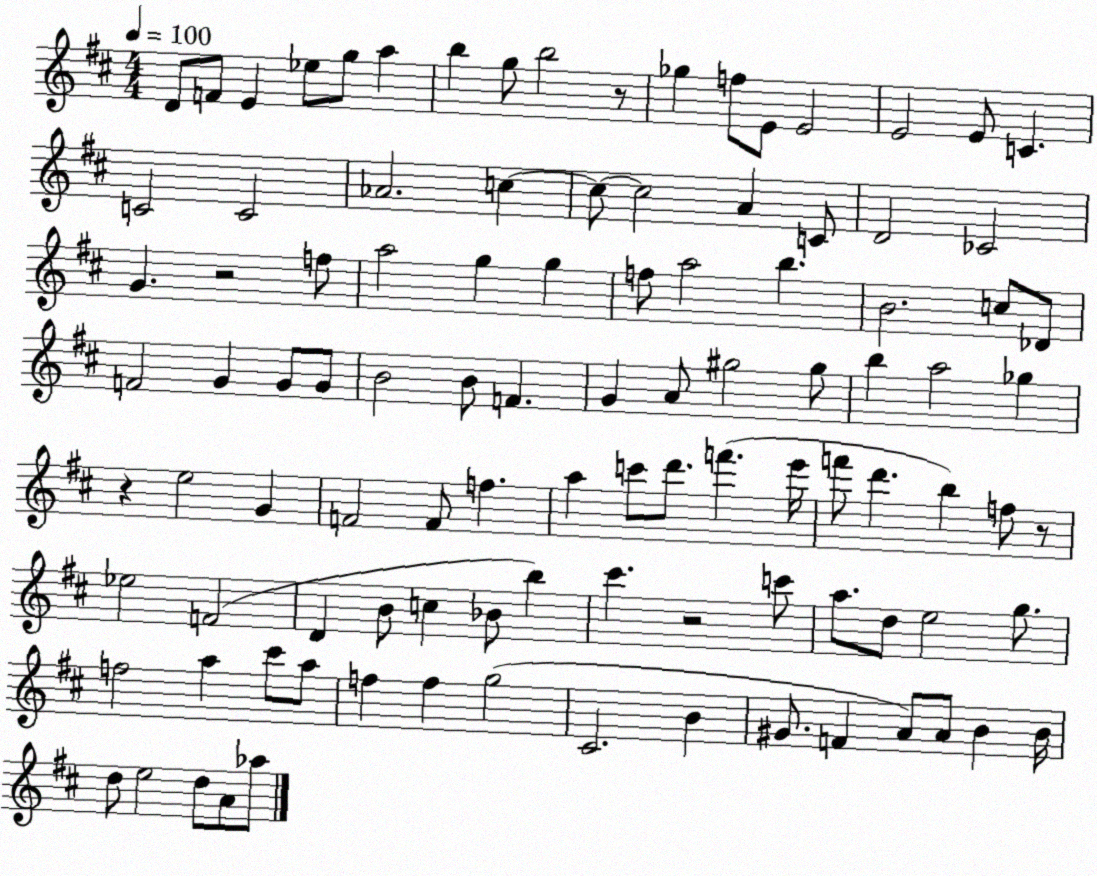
X:1
T:
M:4/4
L:1/8
Q:1/4=100
K:D
D =F E2 _e g a2 | b2 g b4 z | _g2 =f E E4 | E4 E =C3 |
=C4 =C4 | _A6 =c2- | =c- =c4 A2 =C | D4 _C4 |
G3 z4 =f | a4 g2 g2 | =f a4 b3 | B6 =c _D |
=F4 G2 G G | B4 B =F3 | G2 A ^g4 ^g | b2 a4 _g2 |
z2 e4 G2 | =F4 =F =f3 | a2 =c' d'3/2 (=f'3 e'/2 | =f' d'3 b2) =f z |
_e4 (=F4 | D2 B =c2 _B =b2) | c'3 z4 =c' | a3/2 d e4 g3/2 |
=f4 a2 c' a | =f2 =f2 (g4 | C6 B2 | ^G3/2 =F2 A) A B2 B/2 |
d e4 d A _a |]